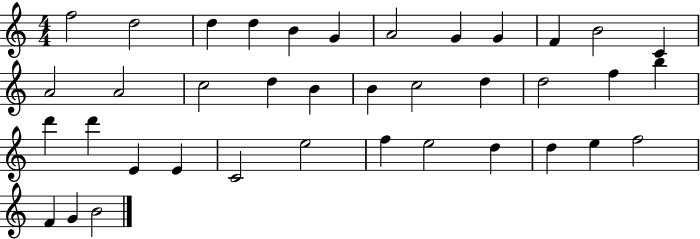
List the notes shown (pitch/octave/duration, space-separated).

F5/h D5/h D5/q D5/q B4/q G4/q A4/h G4/q G4/q F4/q B4/h C4/q A4/h A4/h C5/h D5/q B4/q B4/q C5/h D5/q D5/h F5/q B5/q D6/q D6/q E4/q E4/q C4/h E5/h F5/q E5/h D5/q D5/q E5/q F5/h F4/q G4/q B4/h